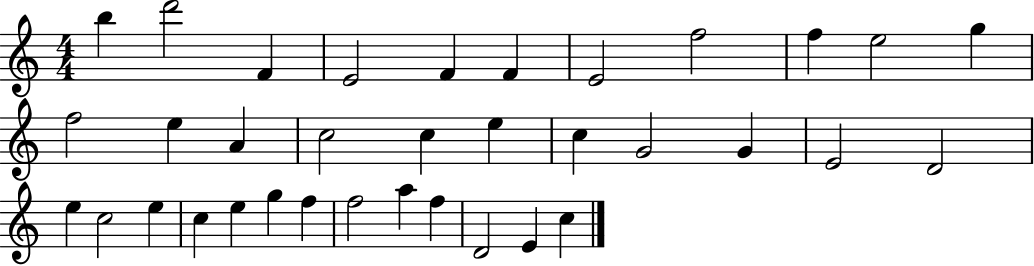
B5/q D6/h F4/q E4/h F4/q F4/q E4/h F5/h F5/q E5/h G5/q F5/h E5/q A4/q C5/h C5/q E5/q C5/q G4/h G4/q E4/h D4/h E5/q C5/h E5/q C5/q E5/q G5/q F5/q F5/h A5/q F5/q D4/h E4/q C5/q